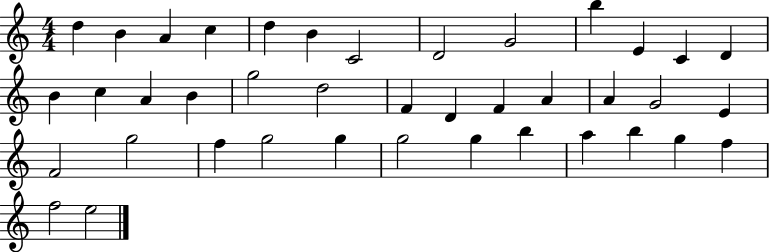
X:1
T:
M:4/4
L:1/8
K:C
d2 B2 A2 c2 | d2 B2 C4 | D4 G4 | b2 E2 C2 D2 |
B2 c2 A2 B2 | g4 d4 | F2 D2 F2 A2 | A2 G4 E2 |
F4 g4 | f2 g4 g2 | g4 g2 b2 | a2 b2 g2 f2 |
f4 e4 |]